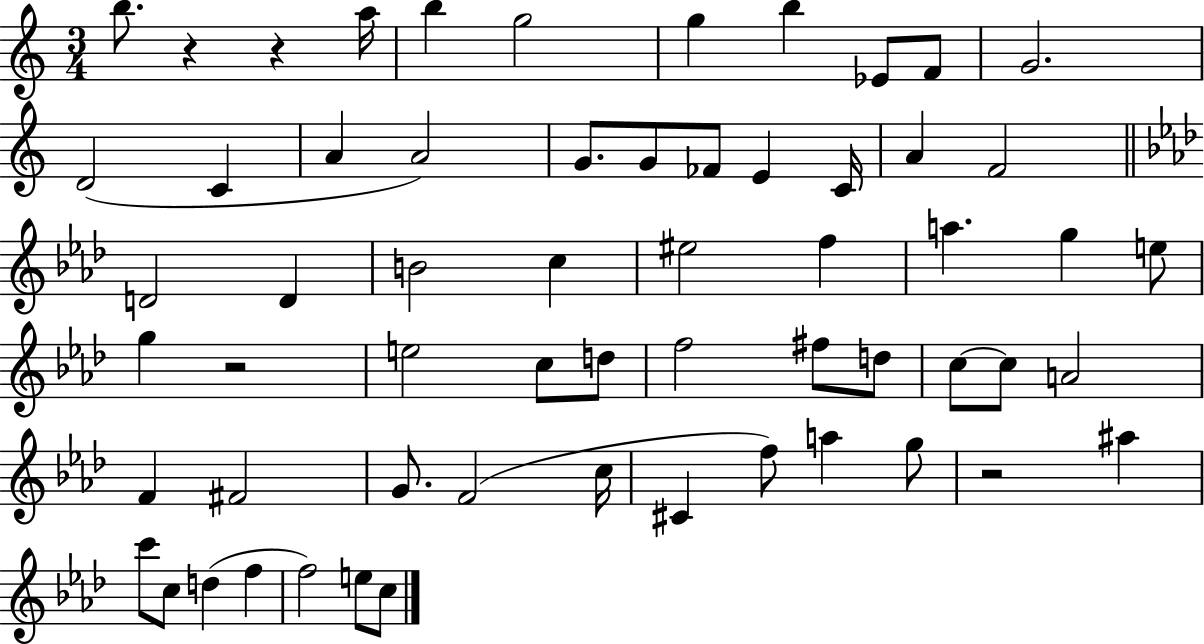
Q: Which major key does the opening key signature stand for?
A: C major